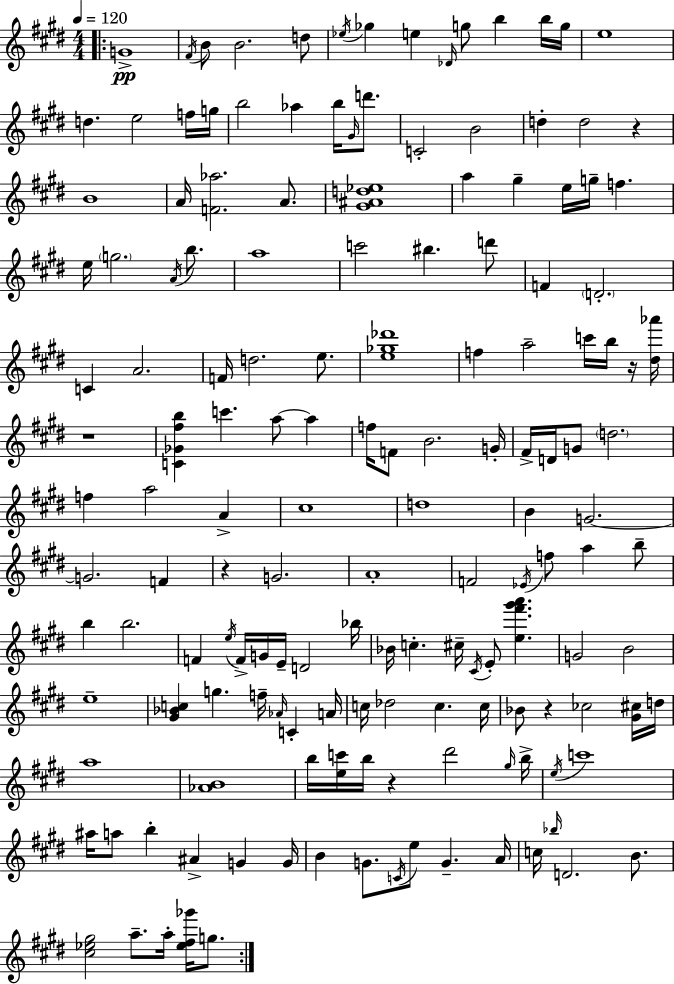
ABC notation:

X:1
T:
M:4/4
L:1/8
Q:1/4=120
K:E
|: !pp!!accent!=G8 | {/F/2} B B6 =d | {/_e/2} _g2 =e2 {_D/2} =g b2 b/2 =g/2 | e8 |
=d3 e4 =f/2 =g/2 | b4 _a2 b/2 {G/2} =d'3/2 | .=C4 B4 | .=d2 =d4 z2 |
B8 | A/2 [=F_a]6 =A3/2 | [G^A=d_e]8 | a2 !tenuto!g2 e/2 !tenuto!=g/2 =f3 |
e/2 =g6 {/A/2} b3/2 | a8 | =c'4 ^b3 =d' | =F2 .=D6 |
=C2 A6 | =F/2 =d6 e3/2 | [e_g_d']8 | =f2 !tenuto!a4 =c'/2 b/2 z/2 [d_a']/2 |
z8 | [=C_Gfb]2 =c'3 a- a2 | =f/2 =F B6 .=G/2 | !accent!F/2 =D/2 =G =d6 |
=f2 a4 !accent!A2 | c8 | =d8 | B2 =G6- |
=G6 =F2 | z2 =G6 | .A8 | =F4 {/_E/2} =f a2 !tenuto!b |
b2 b6 | =F2 {/e/2} !accent!=F/2 =G/2 !tenuto!E/2 =D4 _b/2 | _B/2 .=c3 !tenuto!^c/2 {/^C/2} .E [ef'g'a']3 | =G4 B4 |
!tenuto!e8 | [G_B=c]2 =g3 !tenuto!=f/2 {_A/2} .=C2 =A/2 | =c/2 _d4 =c3 =c/2 | _B z2 _c4 [G^c]/2 =d/2 |
a8 | [_AB]8 | b/2 [e=c']/2 b/2 z2 d'4 {g/2} !accent!b/2 | {/e/2} =c'8 |
^a/2 =a .b2 !accent!^A2 =G2 =G/2 | B2 =G3/2 {/=C/2} e !tenuto!=G3 A/2 | =c/2 {_b/2} =D6 =B3/2 | [c_eg]4 !tenuto!a3/2 .a/2 [_ef_g']/2 =g3/2 :|